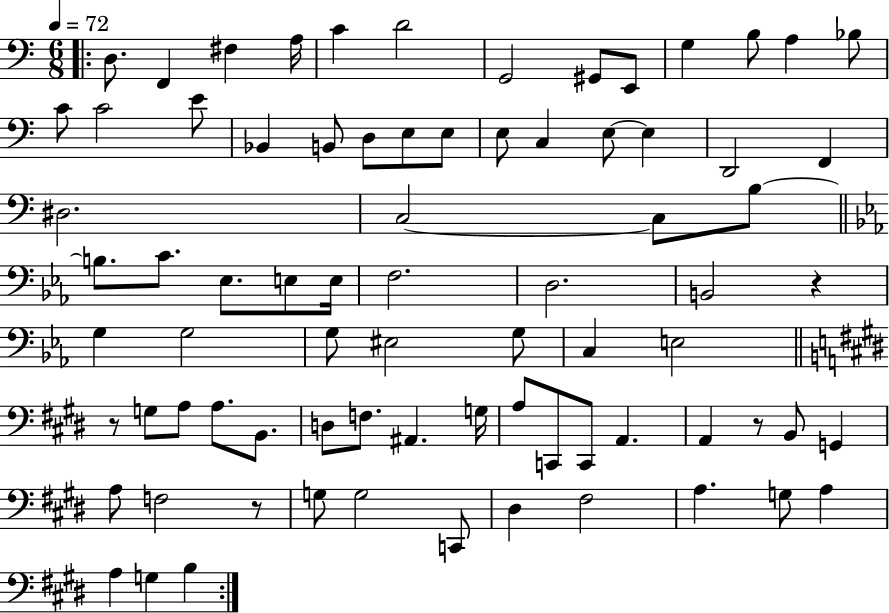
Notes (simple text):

D3/e. F2/q F#3/q A3/s C4/q D4/h G2/h G#2/e E2/e G3/q B3/e A3/q Bb3/e C4/e C4/h E4/e Bb2/q B2/e D3/e E3/e E3/e E3/e C3/q E3/e E3/q D2/h F2/q D#3/h. C3/h C3/e B3/e B3/e. C4/e. Eb3/e. E3/e E3/s F3/h. D3/h. B2/h R/q G3/q G3/h G3/e E#3/h G3/e C3/q E3/h R/e G3/e A3/e A3/e. B2/e. D3/e F3/e. A#2/q. G3/s A3/e C2/e C2/e A2/q. A2/q R/e B2/e G2/q A3/e F3/h R/e G3/e G3/h C2/e D#3/q F#3/h A3/q. G3/e A3/q A3/q G3/q B3/q